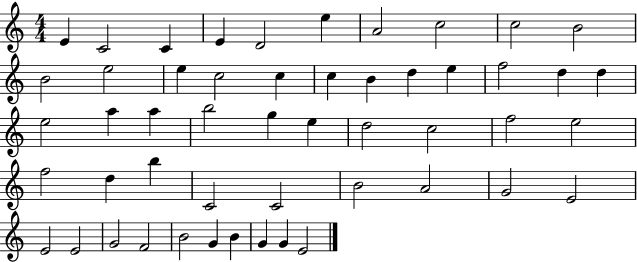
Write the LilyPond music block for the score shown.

{
  \clef treble
  \numericTimeSignature
  \time 4/4
  \key c \major
  e'4 c'2 c'4 | e'4 d'2 e''4 | a'2 c''2 | c''2 b'2 | \break b'2 e''2 | e''4 c''2 c''4 | c''4 b'4 d''4 e''4 | f''2 d''4 d''4 | \break e''2 a''4 a''4 | b''2 g''4 e''4 | d''2 c''2 | f''2 e''2 | \break f''2 d''4 b''4 | c'2 c'2 | b'2 a'2 | g'2 e'2 | \break e'2 e'2 | g'2 f'2 | b'2 g'4 b'4 | g'4 g'4 e'2 | \break \bar "|."
}